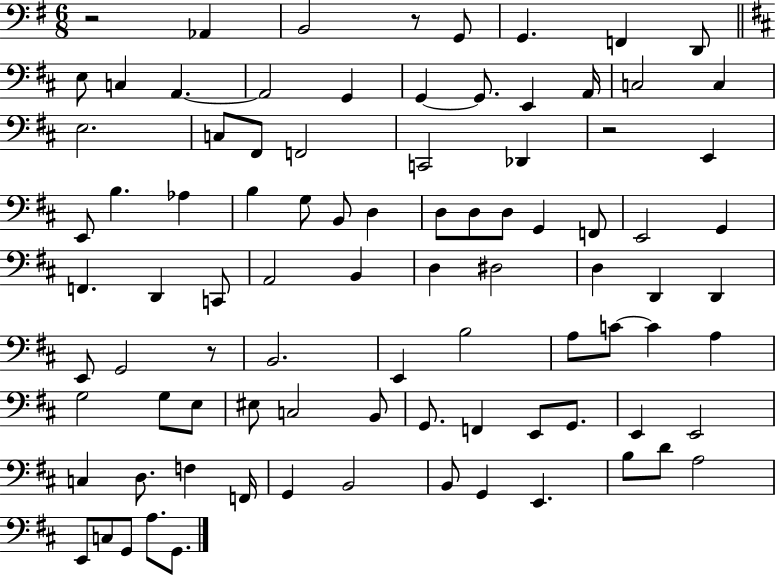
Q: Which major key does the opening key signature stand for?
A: G major